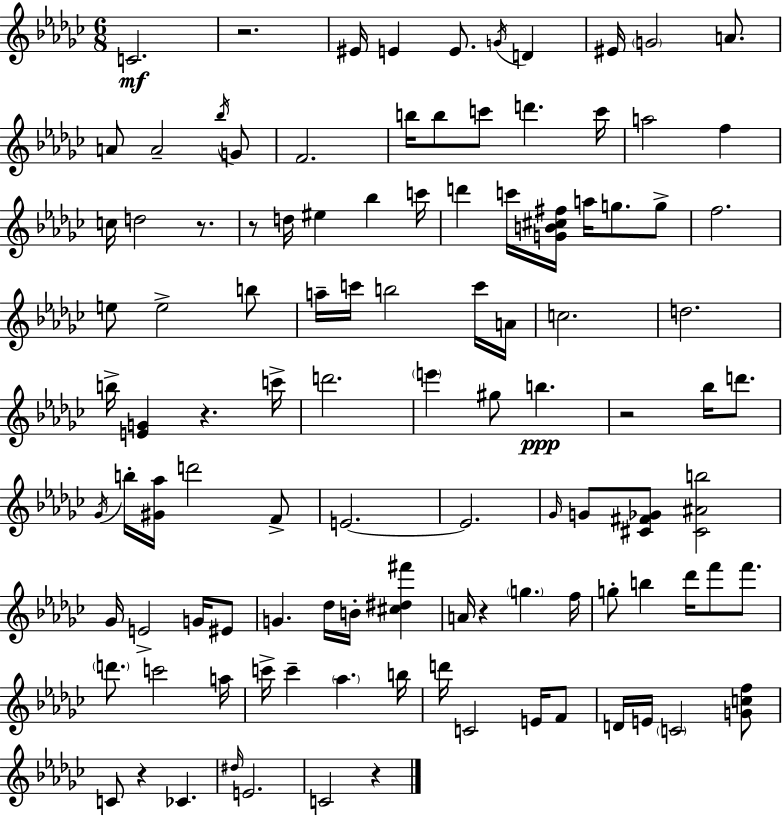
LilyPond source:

{
  \clef treble
  \numericTimeSignature
  \time 6/8
  \key ees \minor
  c'2.\mf | r2. | eis'16 e'4 e'8. \acciaccatura { g'16 } d'4 | eis'16 \parenthesize g'2 a'8. | \break a'8 a'2-- \acciaccatura { bes''16 } g'8 | f'2. | b''16 b''8 c'''8 d'''4. c'''16 | a''2 f''4 | \break c''16 d''2 r8. | r8 d''16 eis''4 bes''4 c'''16 | d'''4 c'''16 <g' b' cis'' fis''>16 a''16 g''8. g''8-> | f''2. | \break e''8 e''2-> b''8 | a''16-- c'''16 b''2 c'''16 a'16 | c''2. | d''2. | \break b''16-> <e' g'>4 r4. c'''16-> | d'''2. | \parenthesize e'''4 gis''8 b''4.\ppp | r2 bes''16 d'''8. | \break \acciaccatura { ges'16 } b''16-. <gis' aes''>16 d'''2 f'8-> | e'2.~ | e'2. | \grace { ges'16 } g'8 <cis' fis' ges'>8 <cis' ais' b''>2 | \break ges'16 e'2-> g'16 eis'8 | g'4. des''16 b'16-. <cis'' dis'' fis'''>4 | a'16 r4 \parenthesize g''4. f''16 | g''8-. b''4 des'''16 f'''8 f'''8. | \break \parenthesize d'''8. c'''2 a''16 | c'''16-> c'''4-- \parenthesize aes''4. b''16 | d'''16 c'2 e'16 f'8 | d'16 e'16 \parenthesize c'2 <g' c'' f''>8 | \break c'8 r4 ces'4. | \grace { dis''16 } e'2. | c'2 r4 | \bar "|."
}